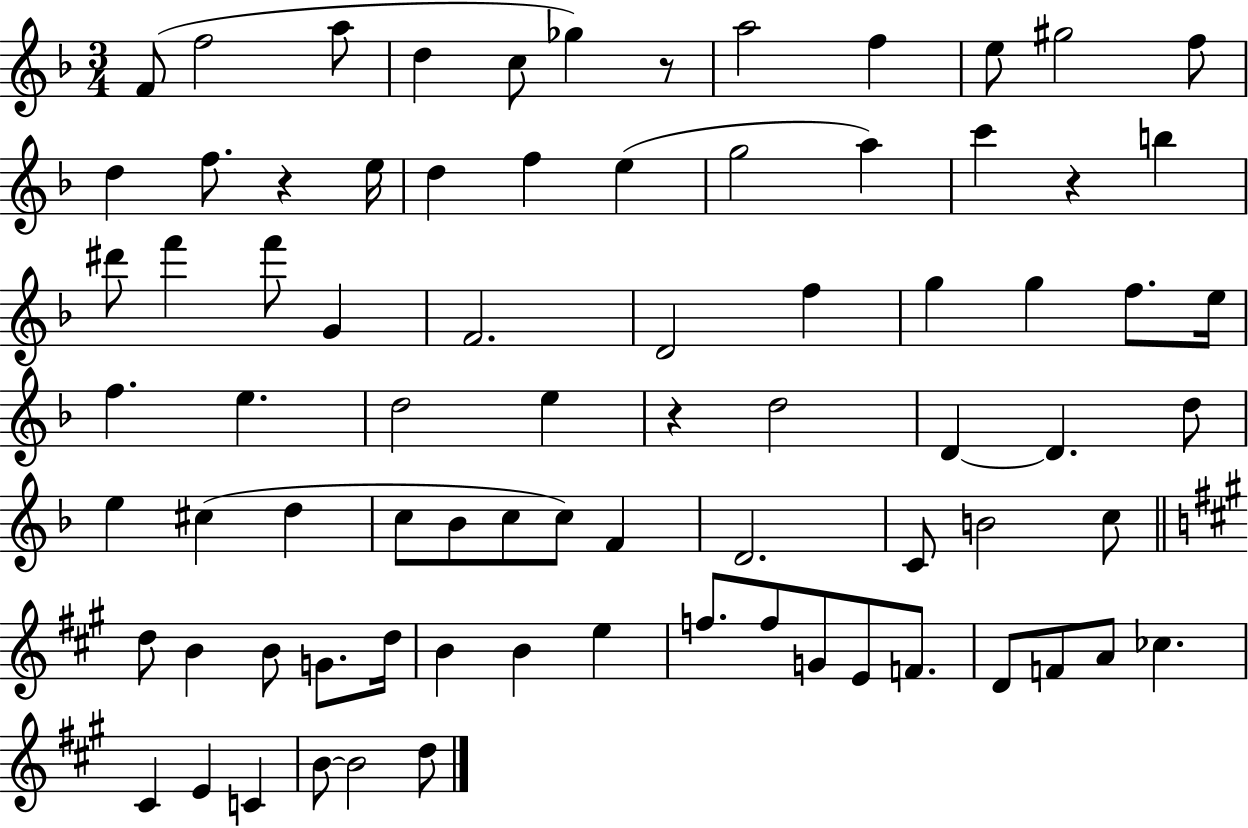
F4/e F5/h A5/e D5/q C5/e Gb5/q R/e A5/h F5/q E5/e G#5/h F5/e D5/q F5/e. R/q E5/s D5/q F5/q E5/q G5/h A5/q C6/q R/q B5/q D#6/e F6/q F6/e G4/q F4/h. D4/h F5/q G5/q G5/q F5/e. E5/s F5/q. E5/q. D5/h E5/q R/q D5/h D4/q D4/q. D5/e E5/q C#5/q D5/q C5/e Bb4/e C5/e C5/e F4/q D4/h. C4/e B4/h C5/e D5/e B4/q B4/e G4/e. D5/s B4/q B4/q E5/q F5/e. F5/e G4/e E4/e F4/e. D4/e F4/e A4/e Cb5/q. C#4/q E4/q C4/q B4/e B4/h D5/e